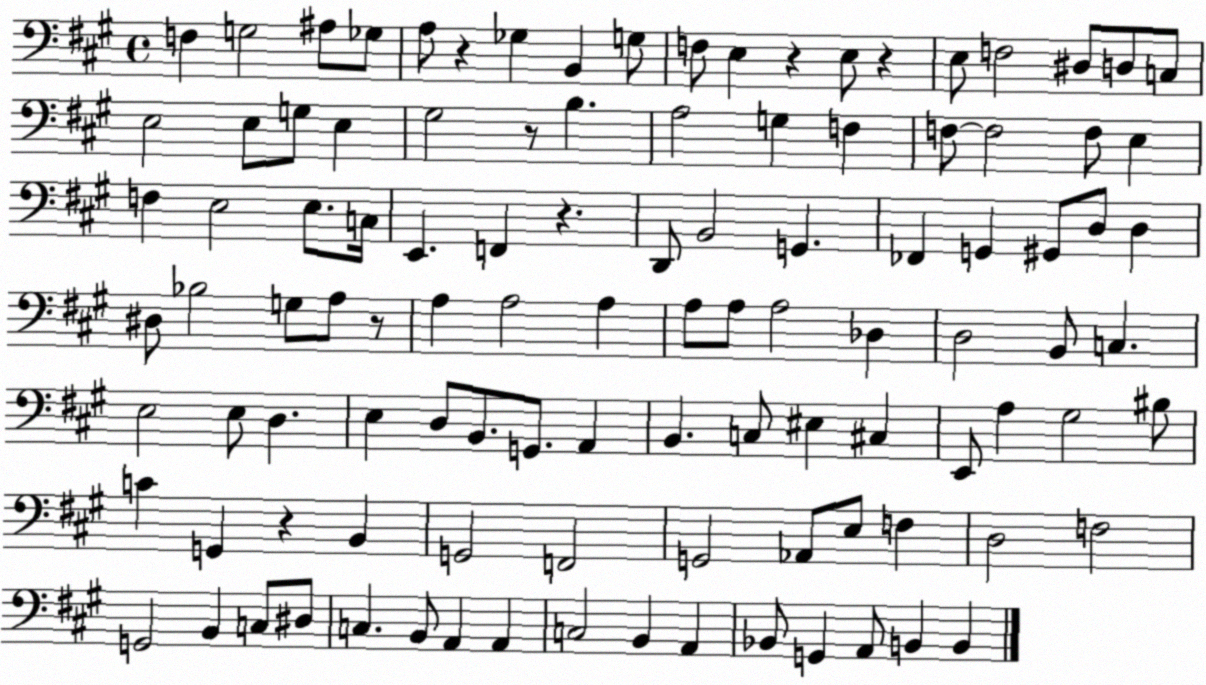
X:1
T:
M:C
L:1/8
K:A clef=bass
=F,2 =G,4 ^A, _G, | A, z2 _G,2 B,,2 =G, | =F, E,2 z2 E, z2 | E, =F,4 ^D, =D, =C, |
E,4 E, =G, E,2 | G,4 z B,3 | A,4 =G,2 =F,2 | =F,- =F,4 =F, E,2 |
=F,2 E,4 E,3/2 =C,/2 | E,,3 =F,,2 z3 | D,, B,,4 =G,,3 | _F,,2 =G,,2 ^G,, D, D,2 |
^D, _B,4 =G, A, z | A,2 A,4 A,2 | A, A, A,4 _D,2 | D,4 B,, =C,3 |
E,4 E, D,3 | E,2 D, B,,3/2 =G,,3/2 A,,2 | B,,3 =C, ^E,2 ^C,2 | E,, A,2 G,4 ^B, |
=C2 =G,,2 z2 B,,2 | =G,,4 =F,,4 | =G,,4 _A,, E, =F,2 | D,4 =F,4 |
=G,,4 B,,2 =C, ^D, | =C,3 B,, A,,2 A,,2 | =C,4 B,,2 A,,2 | _B,, =G,,2 A,, =B,,2 =B,,2 |]